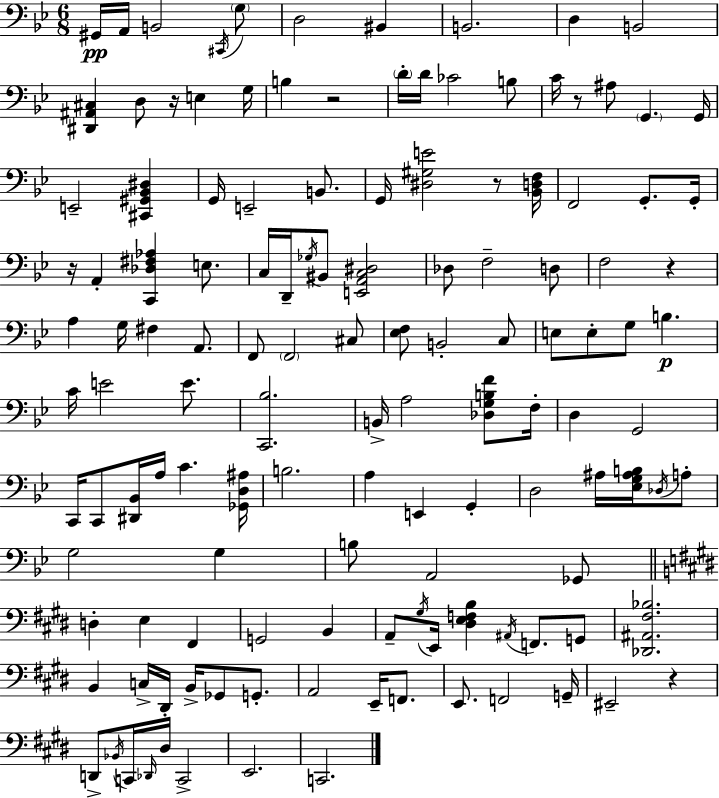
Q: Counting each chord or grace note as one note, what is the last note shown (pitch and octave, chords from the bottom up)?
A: C2